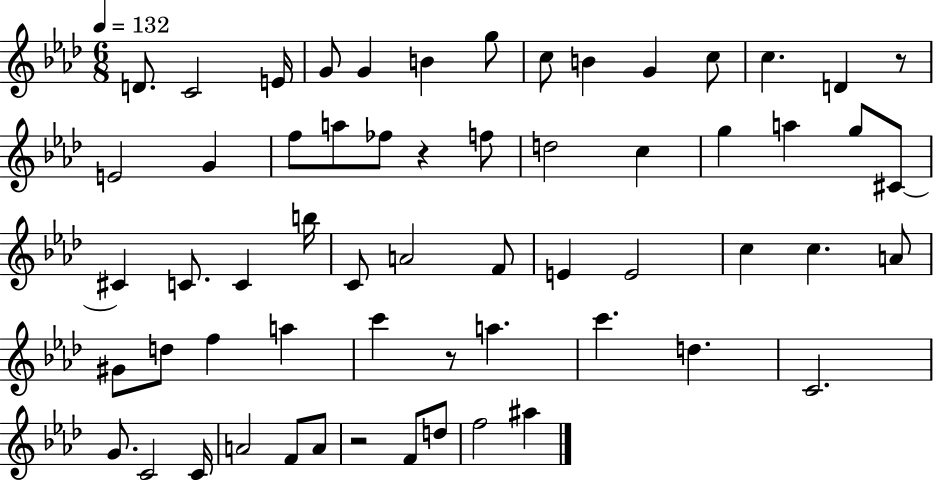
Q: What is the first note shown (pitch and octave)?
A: D4